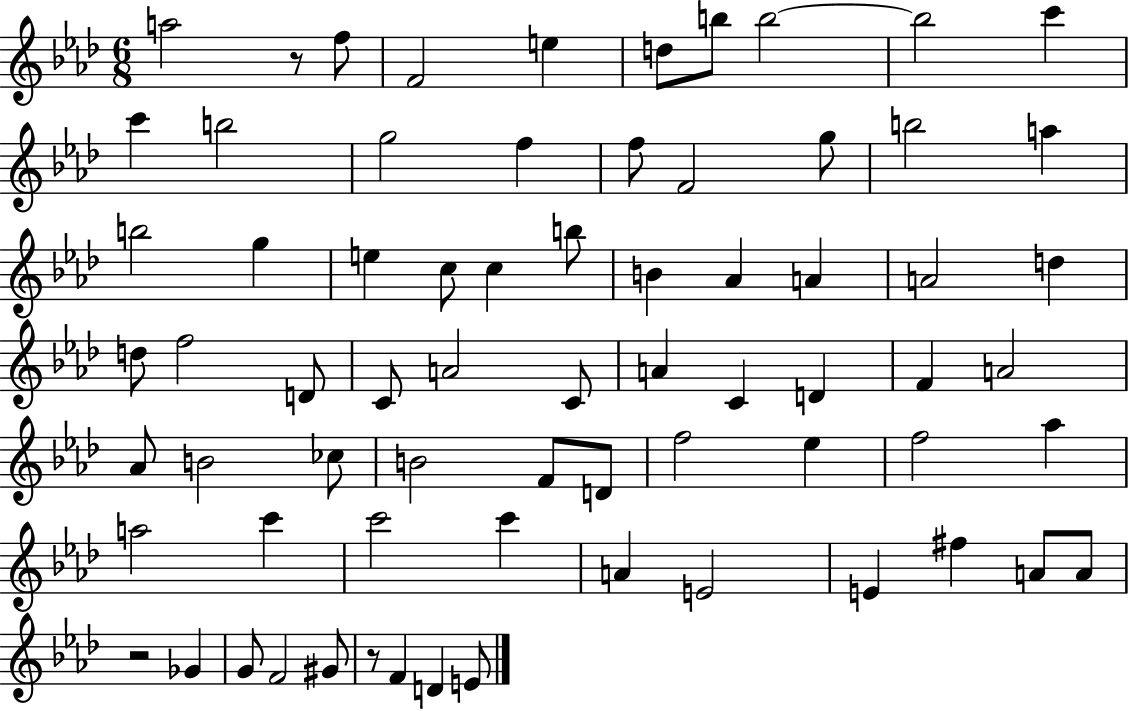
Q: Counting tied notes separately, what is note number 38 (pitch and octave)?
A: D4